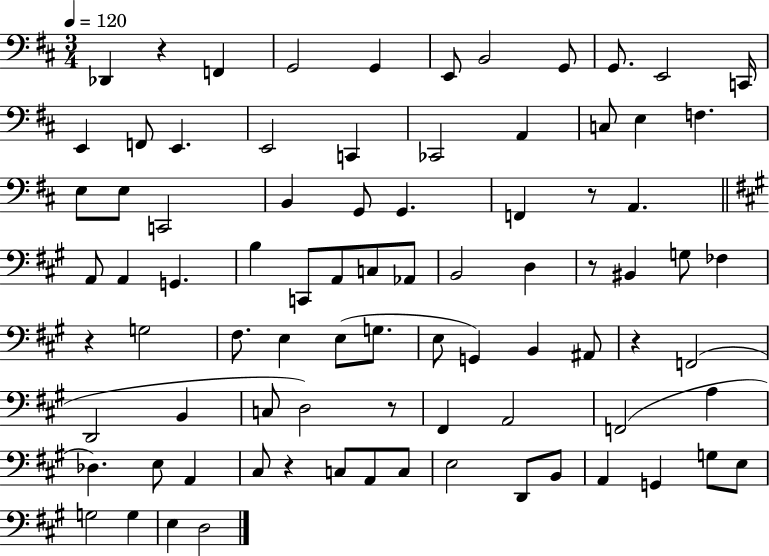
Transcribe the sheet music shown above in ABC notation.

X:1
T:
M:3/4
L:1/8
Q:1/4=120
K:D clef=bass
_D,,2 z2 =F,,2 | G,,4 G,,2 | E,, B,,4 G,, | G,,3/2 E,,4 =C,,/2 |
E,,2 =F,, E,,3 | E,,4 =C,,2 | _C,,4 A,,2 | =C, E,2 =F,3 |
E, E, =C,,4 | B,,2 G,, G,,3 | =F,,2 z A,,3 ||
K:A clef=bass
A,, A,,2 =G,,3 | B,2 =C,, A,, =C, _A,, | B,,4 D,2 | z ^B,,2 =G, _F,2 |
z2 =G,4 | F,3/2 E,2 (E, =G,3/2 | E, =G,,2) B,,2 ^A,, | z2 (=F,,4 |
D,,4 B,,2 | =C, D,4) z | F,,2 A,,4 | (=F,,4 A,2 |
_D,3) E, A,,2 | C, z2 =C, A,, =C, | E,4 D,, B,, | A,,2 =G,,2 =G, E, |
=G,4 =G,2 | E,2 D,4 |]